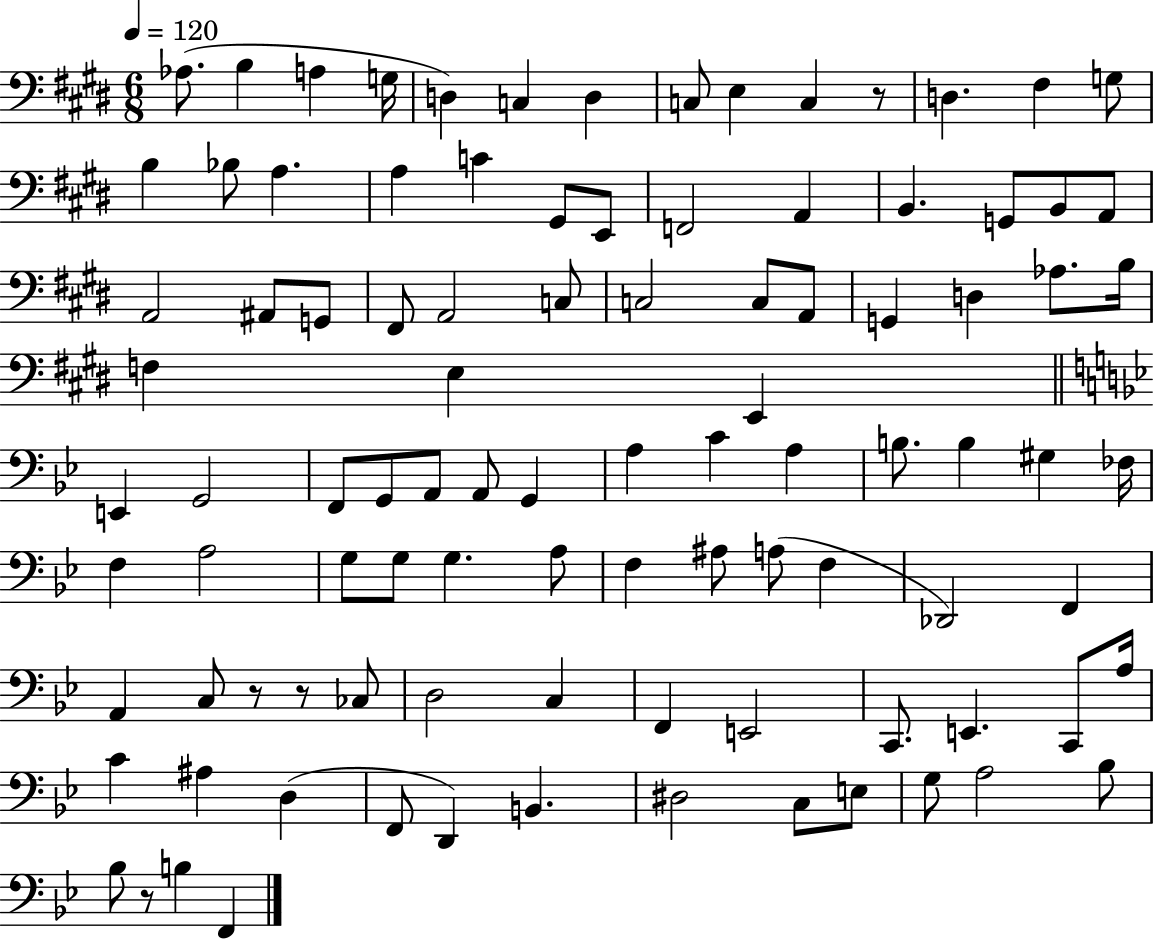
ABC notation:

X:1
T:
M:6/8
L:1/8
Q:1/4=120
K:E clef=bass
(_A,3/2 B,2 =A,2 =G,/2 | =D,2) =C,2 =D,2 | =C, E,2 =C,2 z | =D,3 F,2 =G, |
B,2 _B, A,3 | A,2 =C2 G,, E,, | =F,,4 A,,2 | B,,3 =G,, B,, A,, |
A,,4 ^A,, =G,, | F,, A,,4 =C, | =C,4 =C, A,, | =G,,2 =D,2 _A,3/2 B,/2 |
=F,2 E,2 E,,2 ||
K:Gm clef=bass
=E,,2 G,,4 | F,, G,, A,, A,, G,,2 | A,2 C2 A,2 | =B,3/2 =B,2 ^G,2 _F,/2 |
F,2 A,4 | G, G, G,3 A, | F,2 ^A, (=A, F,2 | _D,,4) F,,2 |
A,,2 C, z z _C, | D,4 C,2 | F,,2 =E,,4 | C,,3/2 =E,,3 C,, A,/2 |
C2 ^A,2 (D,2 | F,, D,,2) =B,,3 | ^D,4 C, =E, | G, A,4 B, |
B, z =B,2 F,,2 |]